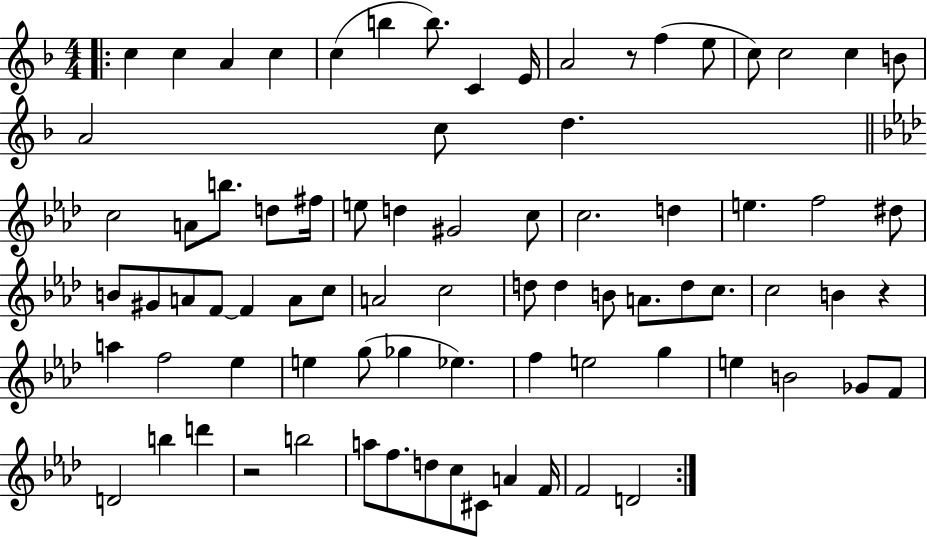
X:1
T:
M:4/4
L:1/8
K:F
|: c2 c2 A2 c2 | (c2 =b2 =b3/2) C2 E/2 | A4 z (f2 e | c) c4 c2 =B |
A4 c d3 ||
K:Fm
c4 =A =b3/2 =d ^f/2 | =e =d2 ^G4 c | c6 =d2 | =e3 f4 ^d |
=B ^G =A F- F2 =A c | =A4 c4 | =d =d2 =B =A3/2 =d c3/2 | c4 =B2 z2 |
=a2 f4 e2 | =e2 (g _g2 _e3) | f2 =e4 g2 | =e2 =B4 _G F |
=D4 =b2 =d'2 | z4 =b4 | =a f3/2 =d c ^C =A2 F/2 | F4 =D4 :|